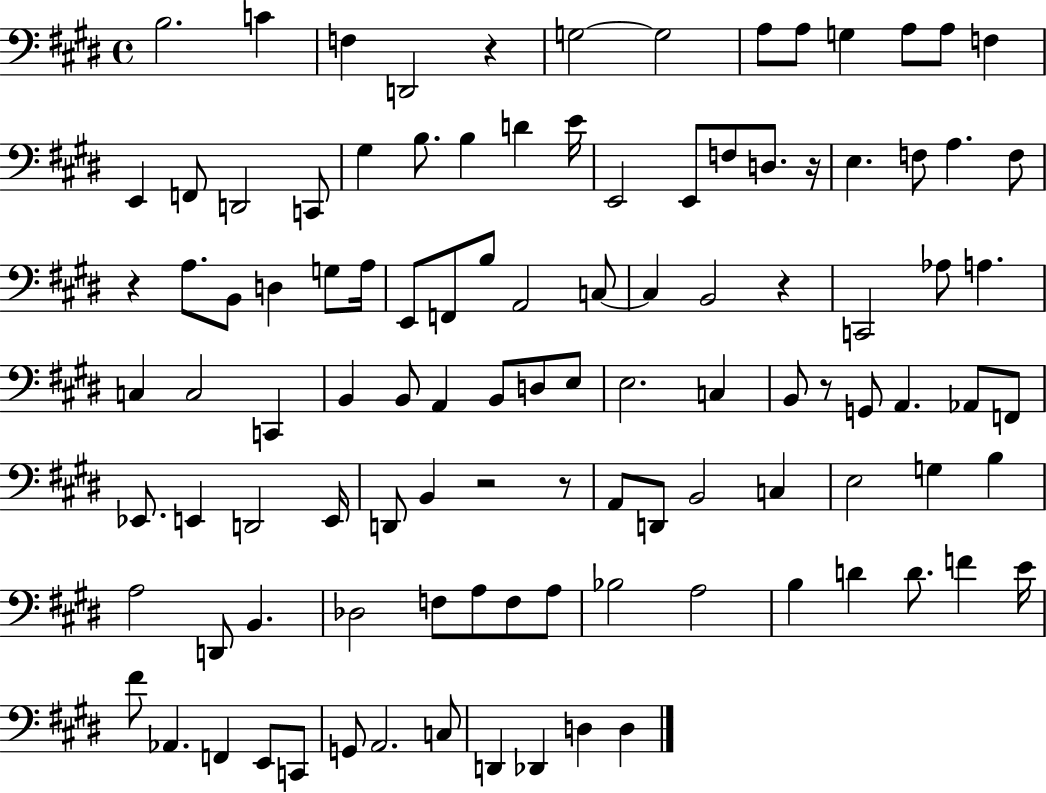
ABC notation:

X:1
T:
M:C
L:1/8
K:E clef=bass
B,6 =C2 | =F,2 =D,,4 z2 | =G,4- =G,4 | A, A, =G,2 A, A, =F,2 |
E,,2 =F,, =D,,4 =C,, | G,2 B,3/2 B,2 =D2 E/2 | E,,4 E,, =F, =D,3/2 z/2 | E,3 =F, A,3 =F, |
z2 A,3/2 B,, =D,2 =G, A,/2 | E,, =F,, B, A,,4 =C,- | =C,2 B,,4 z2 | =C,,4 _A, =A,3 |
=C,2 =C,4 =C,,2 | B,,2 B,, A,,2 B,, =D, E, | E,6 =C,2 | B,, z =G,, A,,3 _A,, =F,, |
_E,,3/2 =E,,2 =D,,4 =E,,/2 | =D,, B,,2 z4 z | A,, =D,, B,,4 =C,2 | E,4 =G,2 B,2 |
A,4 =D,, B,,3 | _D,4 =F, A, =F, A, | _B,4 A,4 | B,2 =D2 =D3/2 =F2 E/2 |
F _A,,3 =F,,2 E,, =C,, | =G,, A,,6 =C, | =D,,2 _D,,2 =D,2 =D,2 |]